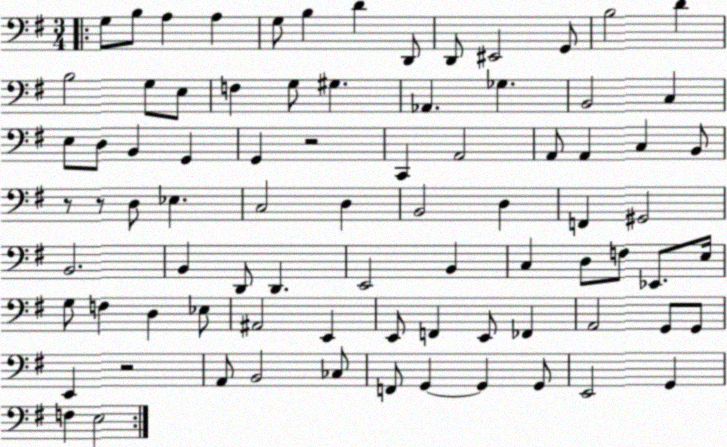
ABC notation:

X:1
T:
M:3/4
L:1/8
K:G clef=bass
|: G, B, A,2 A,2 | G, B,2 D2 D,, | D,, ^E,,4 G,, | B,4 D2 |
B,4 G, E, | =F,2 G, ^G,3 | _A,,3 _G,3 | B,,4 C,2 |
E, D, B,,2 G,,2 | G,,2 z4 | C,,2 A,,4 | A,, A,,2 C,2 B,, |
z z D, _E,3 | C,4 D,2 | B,,4 D,2 | =F,,2 ^G,,4 |
B,,6 | B,,2 D,, D,,3 | E,,4 B,,2 | C,2 D, =F, _E,,3/2 =E,/2 |
G, =F,2 D,2 _E, | ^A,,4 E,,2 | E,, =F,,2 E,, _F,,2 | A,,4 G,, G,, |
E,,2 z4 | A,, B,,4 _C, | =F,, G,,2- G,,2 G,, | E,,4 G,,2 |
=F,2 E,4 :|